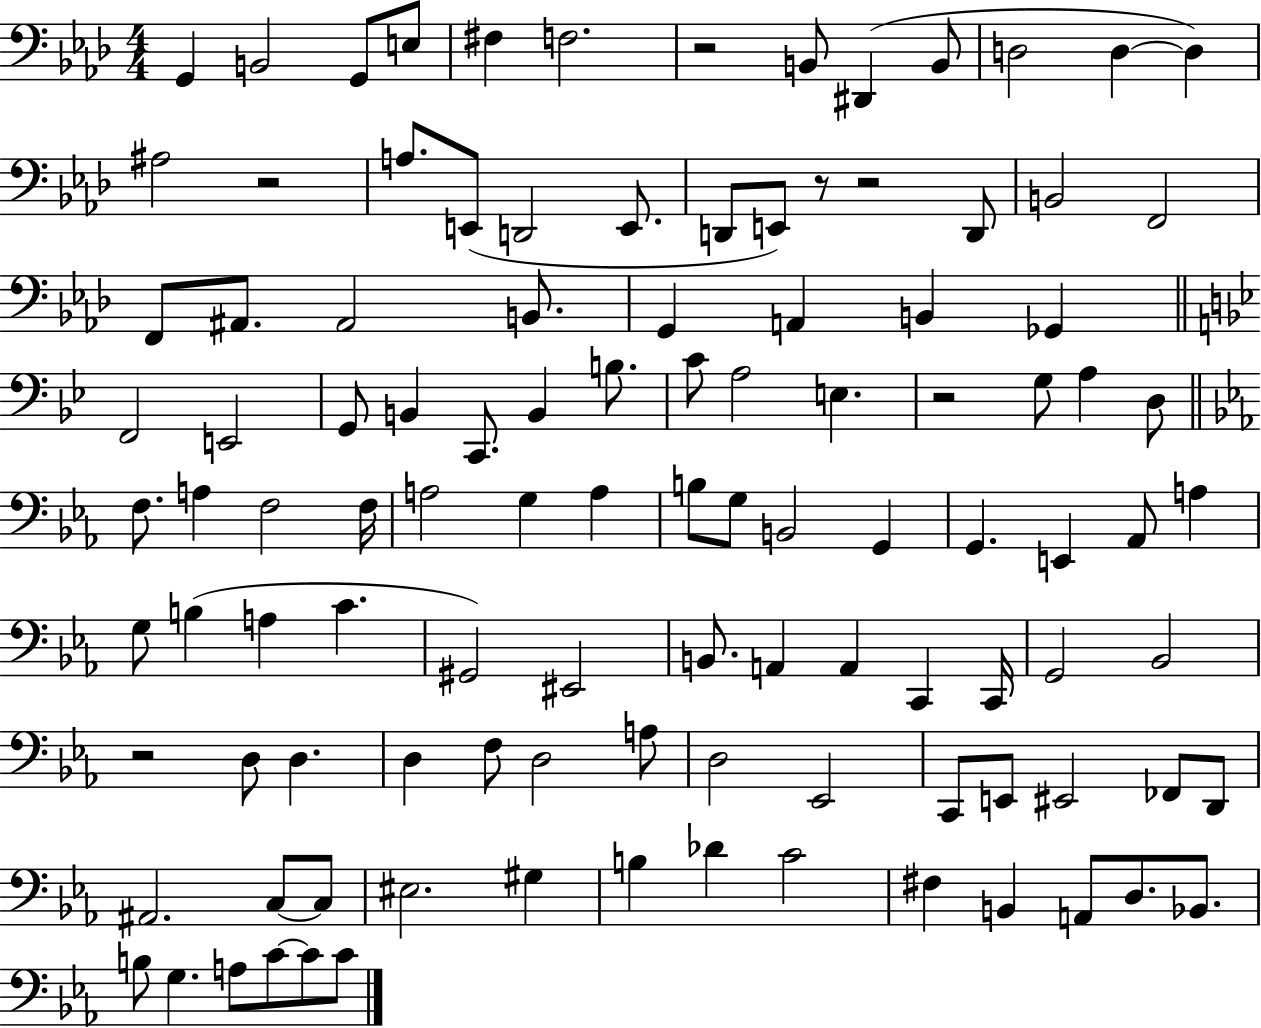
G2/q B2/h G2/e E3/e F#3/q F3/h. R/h B2/e D#2/q B2/e D3/h D3/q D3/q A#3/h R/h A3/e. E2/e D2/h E2/e. D2/e E2/e R/e R/h D2/e B2/h F2/h F2/e A#2/e. A#2/h B2/e. G2/q A2/q B2/q Gb2/q F2/h E2/h G2/e B2/q C2/e. B2/q B3/e. C4/e A3/h E3/q. R/h G3/e A3/q D3/e F3/e. A3/q F3/h F3/s A3/h G3/q A3/q B3/e G3/e B2/h G2/q G2/q. E2/q Ab2/e A3/q G3/e B3/q A3/q C4/q. G#2/h E#2/h B2/e. A2/q A2/q C2/q C2/s G2/h Bb2/h R/h D3/e D3/q. D3/q F3/e D3/h A3/e D3/h Eb2/h C2/e E2/e E#2/h Fb2/e D2/e A#2/h. C3/e C3/e E#3/h. G#3/q B3/q Db4/q C4/h F#3/q B2/q A2/e D3/e. Bb2/e. B3/e G3/q. A3/e C4/e C4/e C4/e